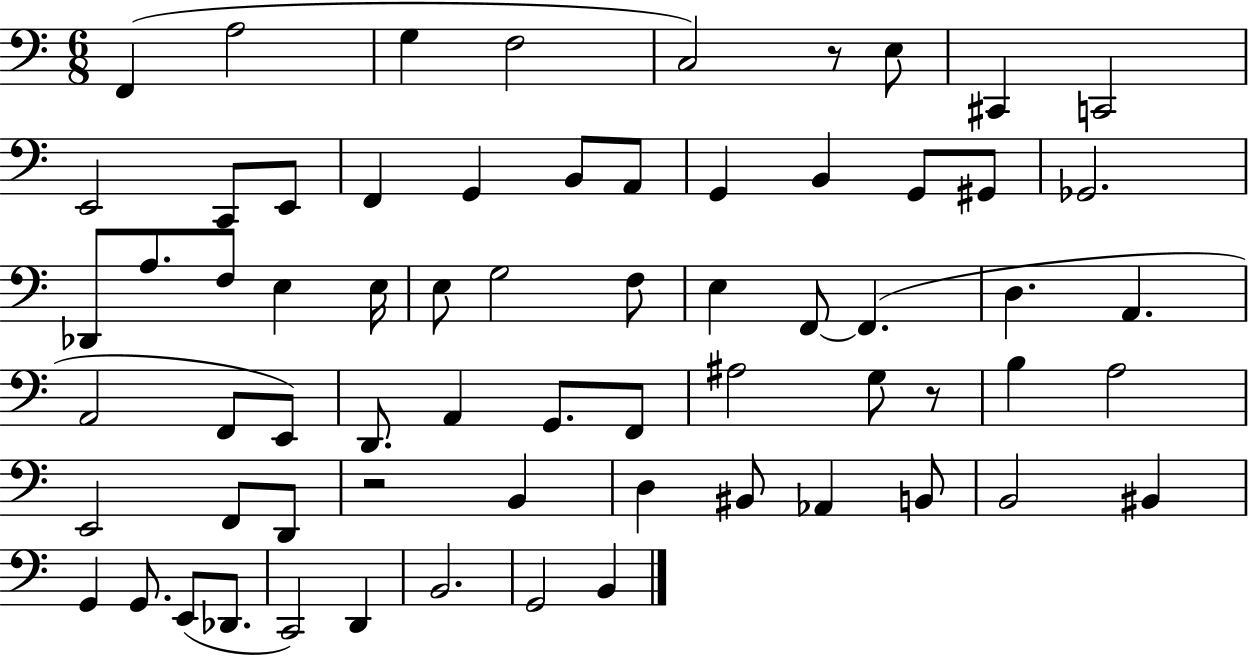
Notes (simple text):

F2/q A3/h G3/q F3/h C3/h R/e E3/e C#2/q C2/h E2/h C2/e E2/e F2/q G2/q B2/e A2/e G2/q B2/q G2/e G#2/e Gb2/h. Db2/e A3/e. F3/e E3/q E3/s E3/e G3/h F3/e E3/q F2/e F2/q. D3/q. A2/q. A2/h F2/e E2/e D2/e. A2/q G2/e. F2/e A#3/h G3/e R/e B3/q A3/h E2/h F2/e D2/e R/h B2/q D3/q B#2/e Ab2/q B2/e B2/h B#2/q G2/q G2/e. E2/e Db2/e. C2/h D2/q B2/h. G2/h B2/q